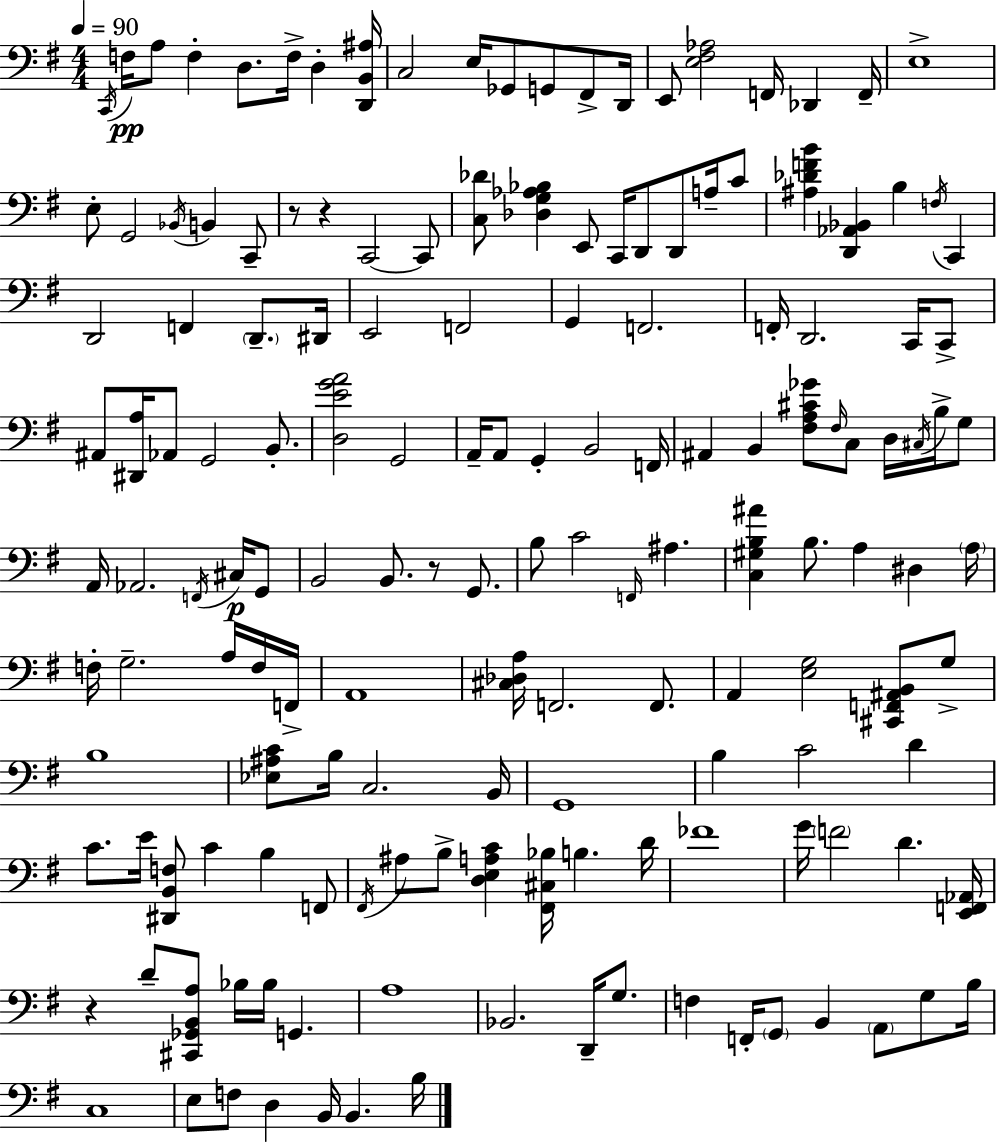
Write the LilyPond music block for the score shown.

{
  \clef bass
  \numericTimeSignature
  \time 4/4
  \key g \major
  \tempo 4 = 90
  \acciaccatura { c,16 }\pp f16 a8 f4-. d8. f16-> d4-. <d, b, ais>16 | c2 e16 ges,8 g,8 fis,8-> d,16 | e,8 <e fis aes>2 f,16 des,4 f,16-- | e1-> | \break e8-. g,2 \acciaccatura { bes,16 } b,4 c,8-- | r8 r4 c,2~ c,8 | <c des'>8 <des g aes bes>4 e,8 c,16 d,8 d,8 a16-- c'8 | <ais des' f' b'>4 <d, aes, bes,>4 b4 \acciaccatura { f16 } c,4 | \break d,2 f,4 \parenthesize d,8.-- dis,16 | e,2 f,2 | g,4 f,2. | f,16-. d,2. c,16 c,8-> | \break ais,8 <dis, a>16 aes,8 g,2 b,8.-. | <d e' g' a'>2 g,2 | a,16-- a,8 g,4-. b,2 f,16 | ais,4 b,4 <fis a cis' ges'>8 \grace { fis16 } c8 d16 \acciaccatura { cis16 } b16-> g8 | \break a,16 aes,2. \acciaccatura { f,16 } cis16\p g,8 | b,2 b,8. r8 g,8. | b8 c'2 \grace { f,16 } ais4. | <c gis b ais'>4 b8. a4 dis4 \parenthesize a16 | \break f16-. g2.-- a16 f16 f,16-> | a,1 | <cis des a>16 f,2. f,8. | a,4 <e g>2 <cis, f, ais, b,>8 g8-> | \break b1 | <ees ais c'>8 b16 c2. b,16 | g,1 | b4 c'2 d'4 | \break c'8. e'16 <dis, b, f>8 c'4 b4 f,8 | \acciaccatura { fis,16 } ais8 b8-> <d e a c'>4 <fis, cis bes>16 b4. d'16 | fes'1 | g'16 \parenthesize f'2 d'4. <e, f, aes,>16 | \break r4 d'8-- <cis, ges, b, a>8 bes16 bes16 g,4. | a1 | bes,2. d,16-- g8. | f4 f,16-. \parenthesize g,8 b,4 \parenthesize a,8 g8 b16 | \break c1 | e8 f8 d4 b,16 b,4. b16 | \bar "|."
}